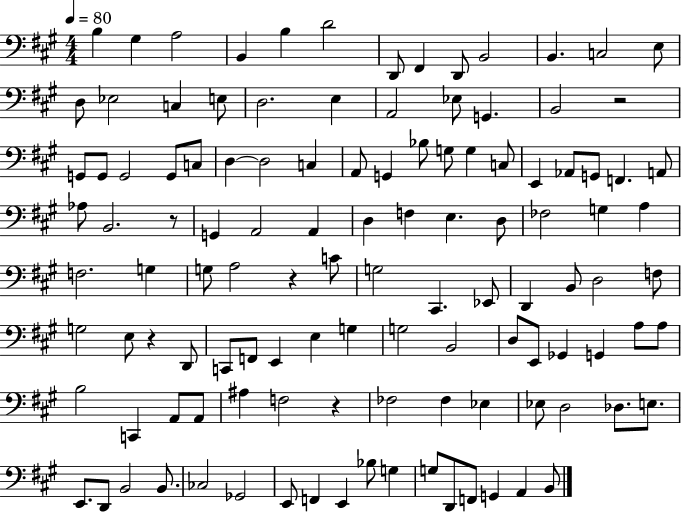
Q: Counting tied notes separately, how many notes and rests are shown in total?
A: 117